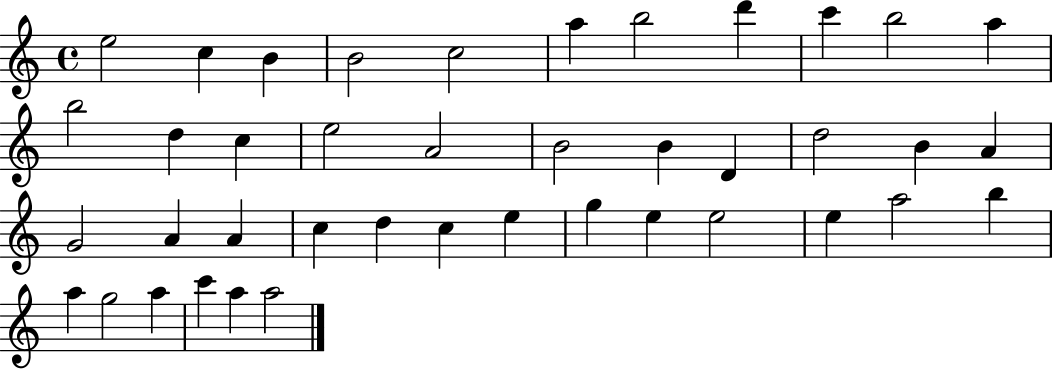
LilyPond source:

{
  \clef treble
  \time 4/4
  \defaultTimeSignature
  \key c \major
  e''2 c''4 b'4 | b'2 c''2 | a''4 b''2 d'''4 | c'''4 b''2 a''4 | \break b''2 d''4 c''4 | e''2 a'2 | b'2 b'4 d'4 | d''2 b'4 a'4 | \break g'2 a'4 a'4 | c''4 d''4 c''4 e''4 | g''4 e''4 e''2 | e''4 a''2 b''4 | \break a''4 g''2 a''4 | c'''4 a''4 a''2 | \bar "|."
}